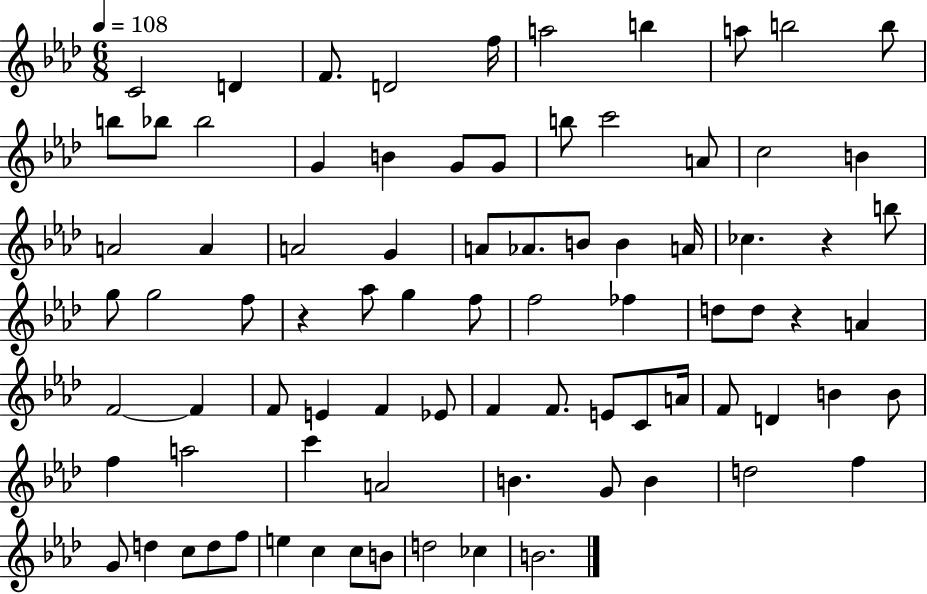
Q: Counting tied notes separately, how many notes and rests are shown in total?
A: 83